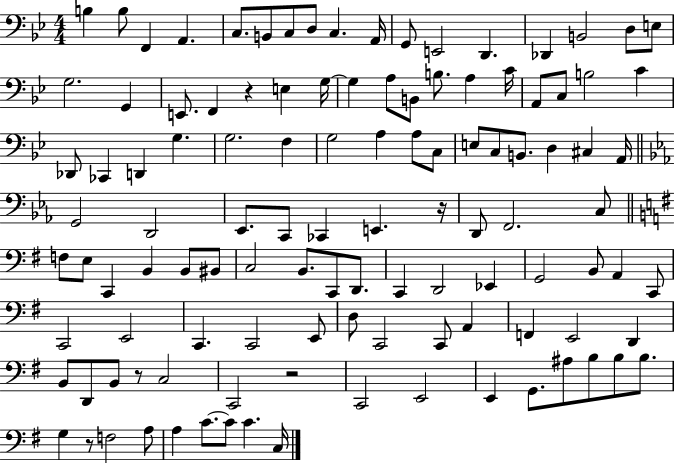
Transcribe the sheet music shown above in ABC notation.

X:1
T:
M:4/4
L:1/8
K:Bb clef=bass
=B,2 =B, F,,2 A,,3 | C,3/2 =B,, C, D, C,3 A,,/2 | G,, =E,,4 D,,3 | _D,,2 =B,,4 =D, =E, |
G,6 G,,2 | =E,,3/2 F,,2 z2 =E,2 G,/2- | G,2 A, =B,, =B,3/2 A,2 C/2 | A,, C, =B,4 C2 |
_D,, _C,,2 =D,,2 G,3 | G,6 F,2 | G,4 A,2 A, C, | =E, C, =B,,3/2 D,2 ^C,2 A,,/2 ||
K:Cm clef=bass
G,,4 D,,4 | E,,3/2 C,, _C,,2 =E,,3 z/2 | D,, F,,6 C, ||
K:Em clef=bass
=F, E, C,,2 B,,2 B,, ^B,, | C,4 B,,3/2 C,, D,,3/2 | C,,2 D,,4 _E,,2 | G,,4 B,, A,,2 C,, |
C,,4 E,,4 | C,,3 C,,4 E,, | D, C,,4 C,, A,,2 | =F,,2 E,,4 D,,2 |
B,, D,, B,, z C,4 | C,,4 z4 | C,,4 E,,4 | E,,2 G,,3/2 ^A, B, B, B,3/2 |
G,2 z =F,4 A, | A,2 C3/2- C C3 C,/2 |]